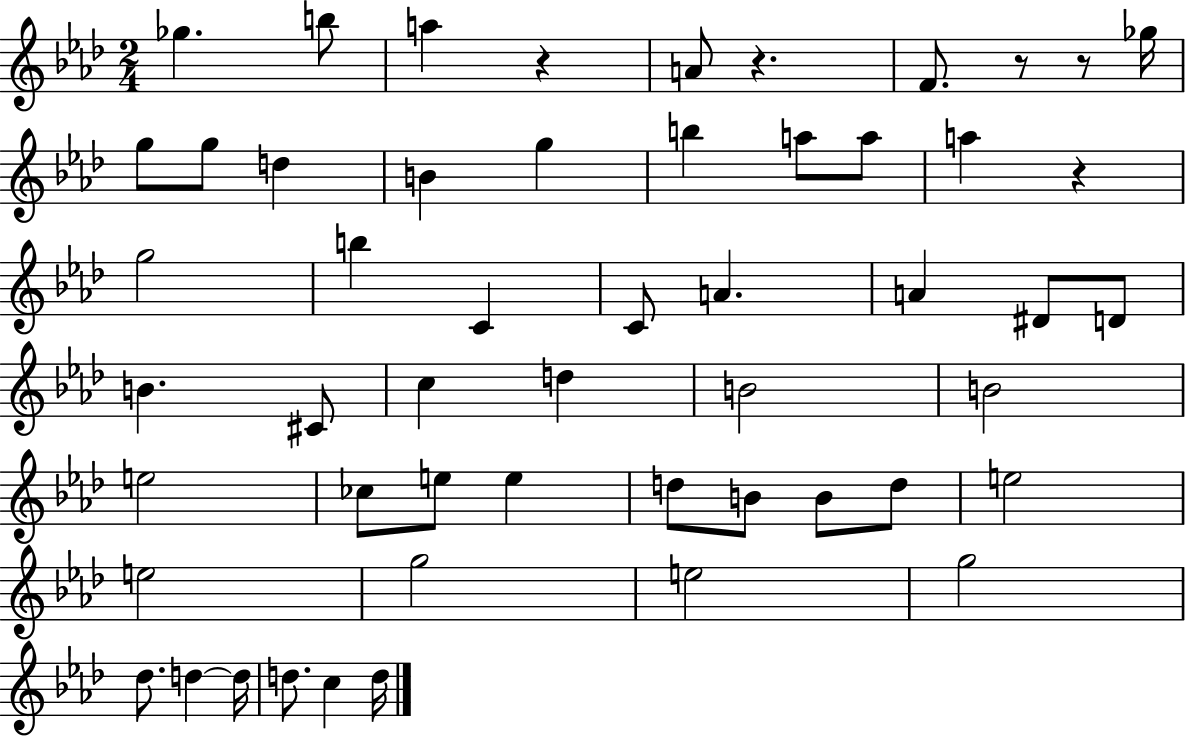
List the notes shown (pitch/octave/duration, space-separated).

Gb5/q. B5/e A5/q R/q A4/e R/q. F4/e. R/e R/e Gb5/s G5/e G5/e D5/q B4/q G5/q B5/q A5/e A5/e A5/q R/q G5/h B5/q C4/q C4/e A4/q. A4/q D#4/e D4/e B4/q. C#4/e C5/q D5/q B4/h B4/h E5/h Cb5/e E5/e E5/q D5/e B4/e B4/e D5/e E5/h E5/h G5/h E5/h G5/h Db5/e. D5/q D5/s D5/e. C5/q D5/s